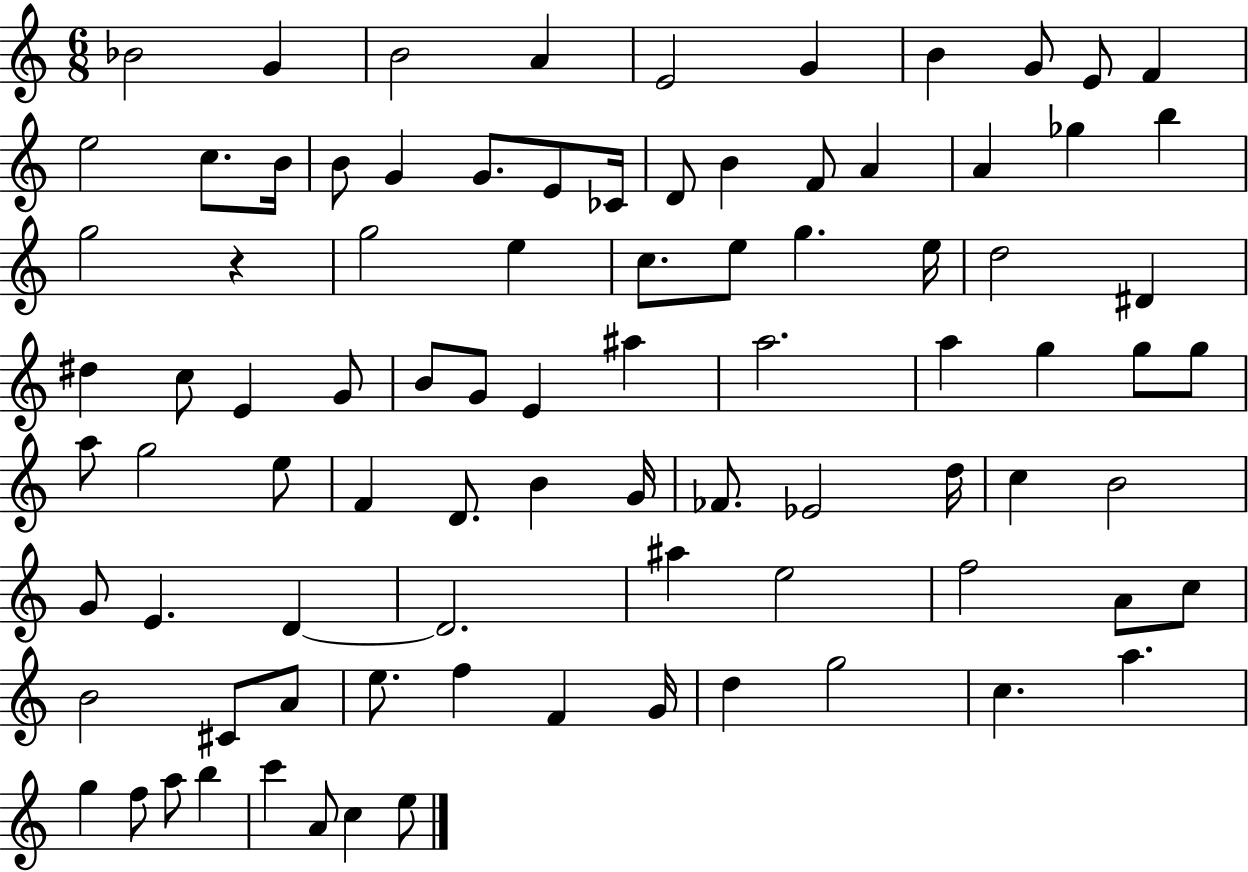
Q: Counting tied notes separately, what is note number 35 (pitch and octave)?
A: D#5